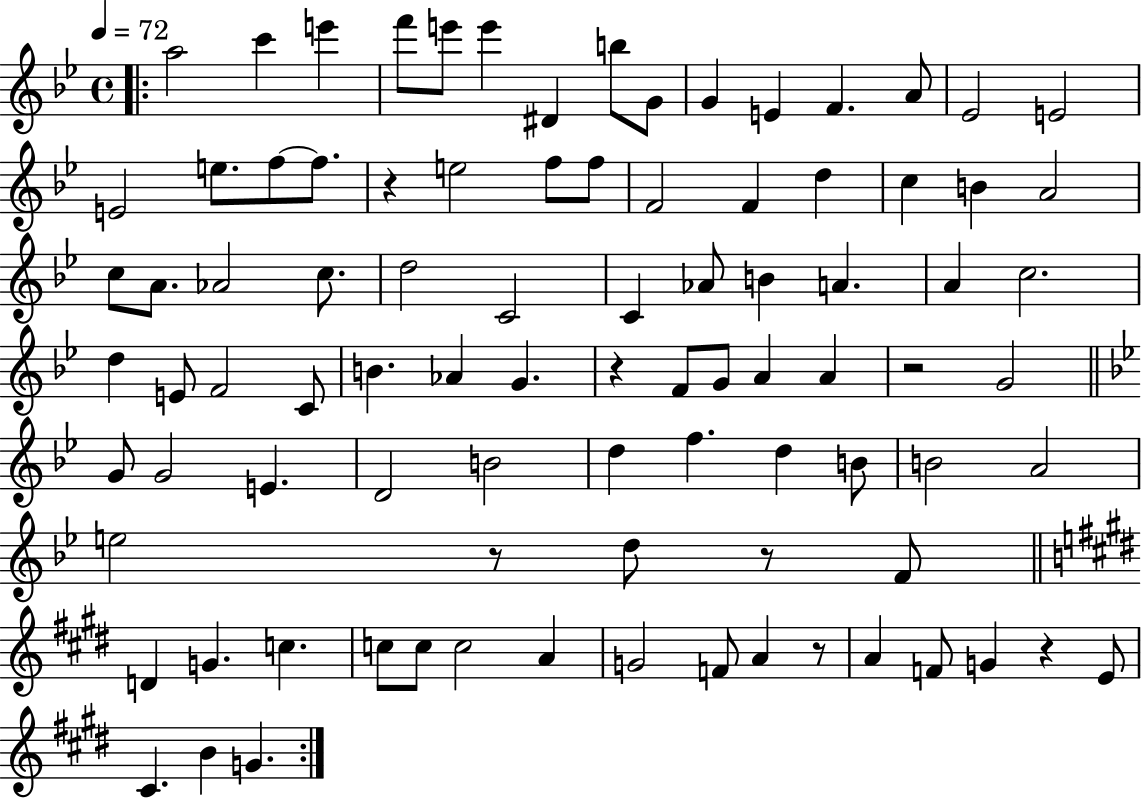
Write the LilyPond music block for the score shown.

{
  \clef treble
  \time 4/4
  \defaultTimeSignature
  \key bes \major
  \tempo 4 = 72
  \repeat volta 2 { \bar ".|:" a''2 c'''4 e'''4 | f'''8 e'''8 e'''4 dis'4 b''8 g'8 | g'4 e'4 f'4. a'8 | ees'2 e'2 | \break e'2 e''8. f''8~ f''8. | r4 e''2 f''8 f''8 | f'2 f'4 d''4 | c''4 b'4 a'2 | \break c''8 a'8. aes'2 c''8. | d''2 c'2 | c'4 aes'8 b'4 a'4. | a'4 c''2. | \break d''4 e'8 f'2 c'8 | b'4. aes'4 g'4. | r4 f'8 g'8 a'4 a'4 | r2 g'2 | \break \bar "||" \break \key g \minor g'8 g'2 e'4. | d'2 b'2 | d''4 f''4. d''4 b'8 | b'2 a'2 | \break e''2 r8 d''8 r8 f'8 | \bar "||" \break \key e \major d'4 g'4. c''4. | c''8 c''8 c''2 a'4 | g'2 f'8 a'4 r8 | a'4 f'8 g'4 r4 e'8 | \break cis'4. b'4 g'4. | }
}